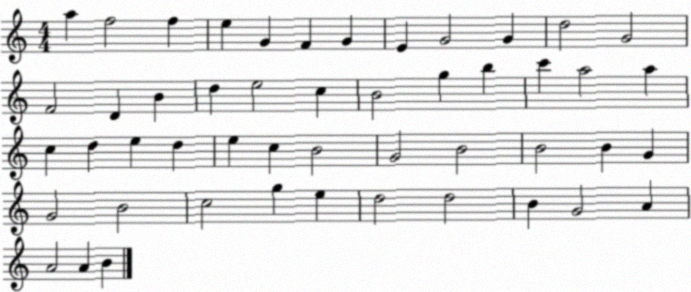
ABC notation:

X:1
T:
M:4/4
L:1/8
K:C
a2 f4 f2 | e2 G2 F2 G2 | E2 G4 G2 | d4 G4 |
F4 D2 B2 | d2 e4 c2 | B4 g2 b2 | c'2 a4 a2 |
c2 d2 e2 d2 | e2 c2 B4 | G4 B4 | B4 B2 G2 |
G4 B4 | c4 g2 e2 | d4 d4 | B2 G4 A2 |
A4 A2 B2 |]